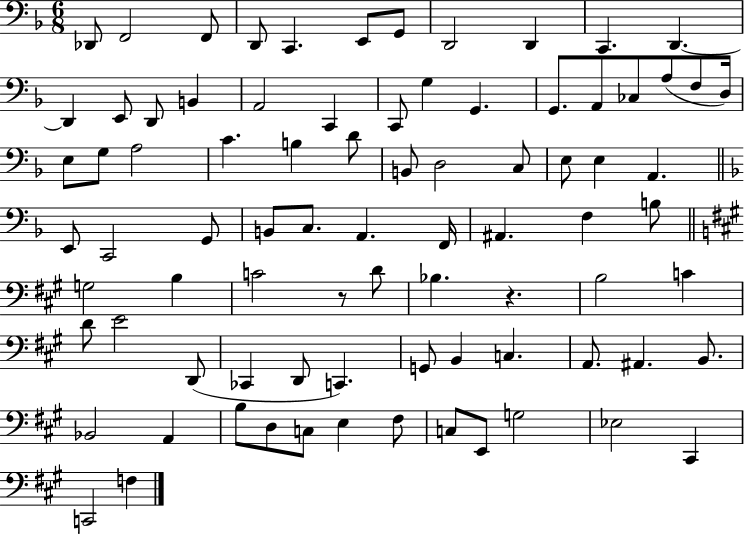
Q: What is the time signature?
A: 6/8